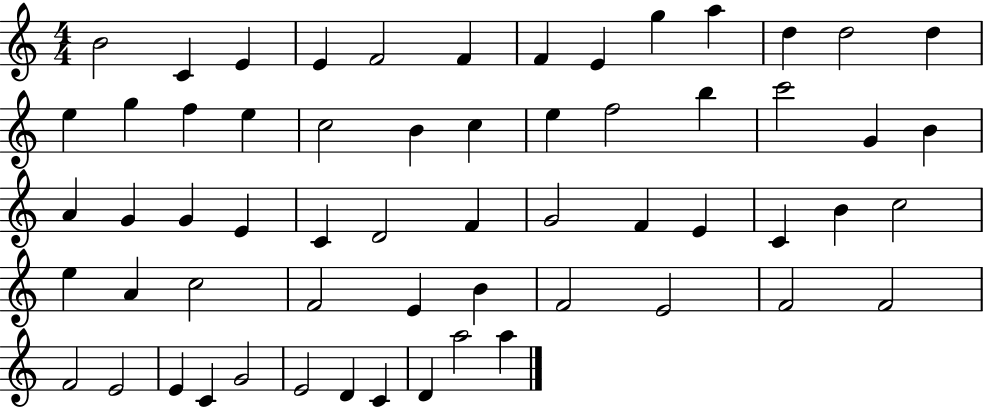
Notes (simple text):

B4/h C4/q E4/q E4/q F4/h F4/q F4/q E4/q G5/q A5/q D5/q D5/h D5/q E5/q G5/q F5/q E5/q C5/h B4/q C5/q E5/q F5/h B5/q C6/h G4/q B4/q A4/q G4/q G4/q E4/q C4/q D4/h F4/q G4/h F4/q E4/q C4/q B4/q C5/h E5/q A4/q C5/h F4/h E4/q B4/q F4/h E4/h F4/h F4/h F4/h E4/h E4/q C4/q G4/h E4/h D4/q C4/q D4/q A5/h A5/q